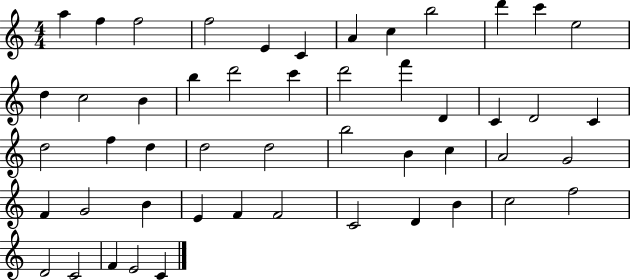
A5/q F5/q F5/h F5/h E4/q C4/q A4/q C5/q B5/h D6/q C6/q E5/h D5/q C5/h B4/q B5/q D6/h C6/q D6/h F6/q D4/q C4/q D4/h C4/q D5/h F5/q D5/q D5/h D5/h B5/h B4/q C5/q A4/h G4/h F4/q G4/h B4/q E4/q F4/q F4/h C4/h D4/q B4/q C5/h F5/h D4/h C4/h F4/q E4/h C4/q